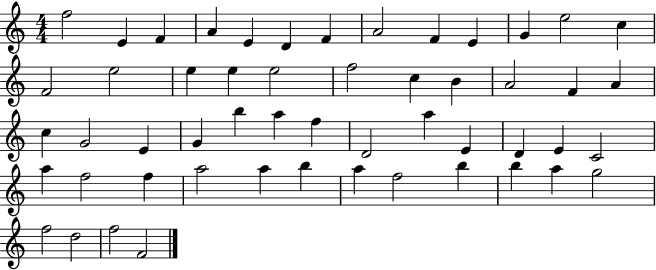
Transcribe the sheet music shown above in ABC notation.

X:1
T:
M:4/4
L:1/8
K:C
f4 E2 F2 | A2 E2 D2 F2 | A4 F2 E2 | G2 e4 c2 |
F4 e4 | e2 e2 e4 | f4 c2 B2 | A4 F2 A2 |
c2 G4 E2 | G2 b2 a2 f2 | D4 a2 E2 | D2 E2 C4 |
a2 f4 f2 | a4 a2 b2 | a2 f4 b2 | b2 a2 g4 |
f4 d4 | f4 F4 |]